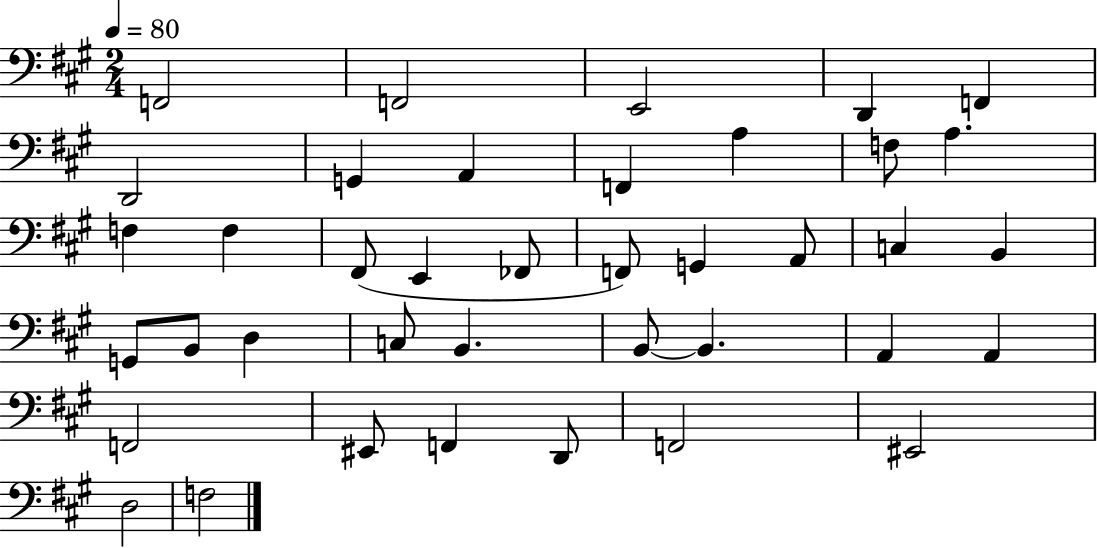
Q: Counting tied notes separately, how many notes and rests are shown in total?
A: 39